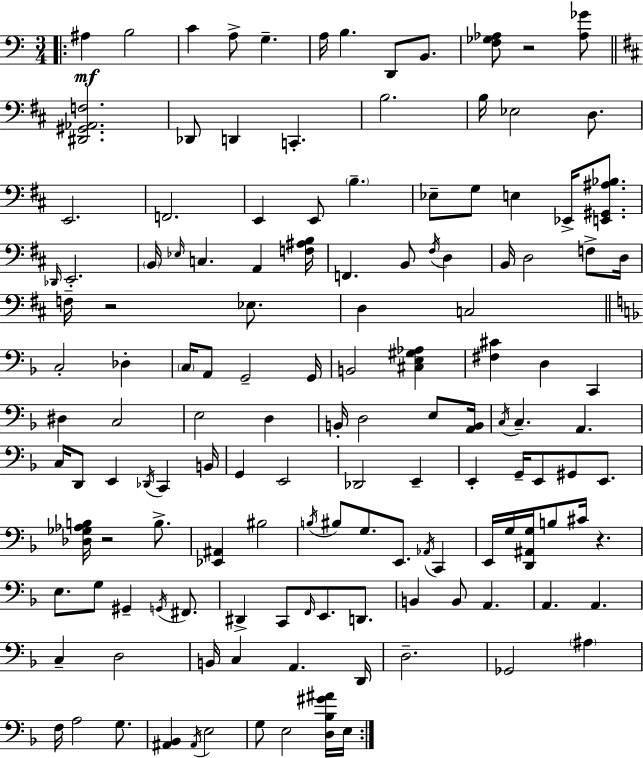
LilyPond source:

{
  \clef bass
  \numericTimeSignature
  \time 3/4
  \key a \minor
  \repeat volta 2 { \bar ".|:" ais4\mf b2 | c'4 a8-> g4.-- | a16 b4. d,8 b,8. | <f ges aes>8 r2 <aes ges'>8 | \break \bar "||" \break \key d \major <dis, gis, aes, f>2. | des,8 d,4 c,4.-. | b2. | b16 ees2 d8. | \break e,2. | f,2. | e,4 e,8 \parenthesize b4.-- | ees8-- g8 e4 ees,16-> <e, gis, ais bes>8. | \break \grace { des,16 } e,2.-. | \parenthesize b,16 \grace { ees16 } c4. a,4 <f ais b>16 | f,4. b,8 \acciaccatura { fis16 } d4 | b,16 d2 f8-> d16 | \break f16-- r2 ees8. | d4 c2 | \bar "||" \break \key f \major c2-. des4-. | \parenthesize c16 a,8 g,2-- g,16 | b,2 <cis e gis aes>4 | <fis cis'>4 d4 c,4 | \break dis4 c2 | e2 d4 | b,16-. d2 e8 <a, b,>16 | \acciaccatura { c16 } c4.-- a,4. | \break c16 d,8 e,4 \acciaccatura { des,16 } c,4 b,16 | g,4 e,2 | des,2 e,4-- | e,4-. g,16-- e,8 gis,8 e,8. | \break <des ges aes b>16 r2 b8.-> | <ees, ais,>4 bis2 | \acciaccatura { b16 } bis8 g8. e,8. \acciaccatura { aes,16 } c,4 | e,16 g16 <d, ais, g>16 b8 cis'16 r4. | \break e8. g8 gis,4-- \acciaccatura { g,16 } fis,8. | dis,4-> c,8 \grace { f,16 } e,8. d,8. | b,4 b,8 a,4. | a,4. a,4. | \break c4-- d2 | b,16 c4 a,4. d,16 | d2.-- | ges,2 \parenthesize ais4 | \break f16 a2 g8. | <ais, bes,>4 \acciaccatura { ais,16 } e2 | g8 e2 <d bes gis' ais'>16 e16 | }
}